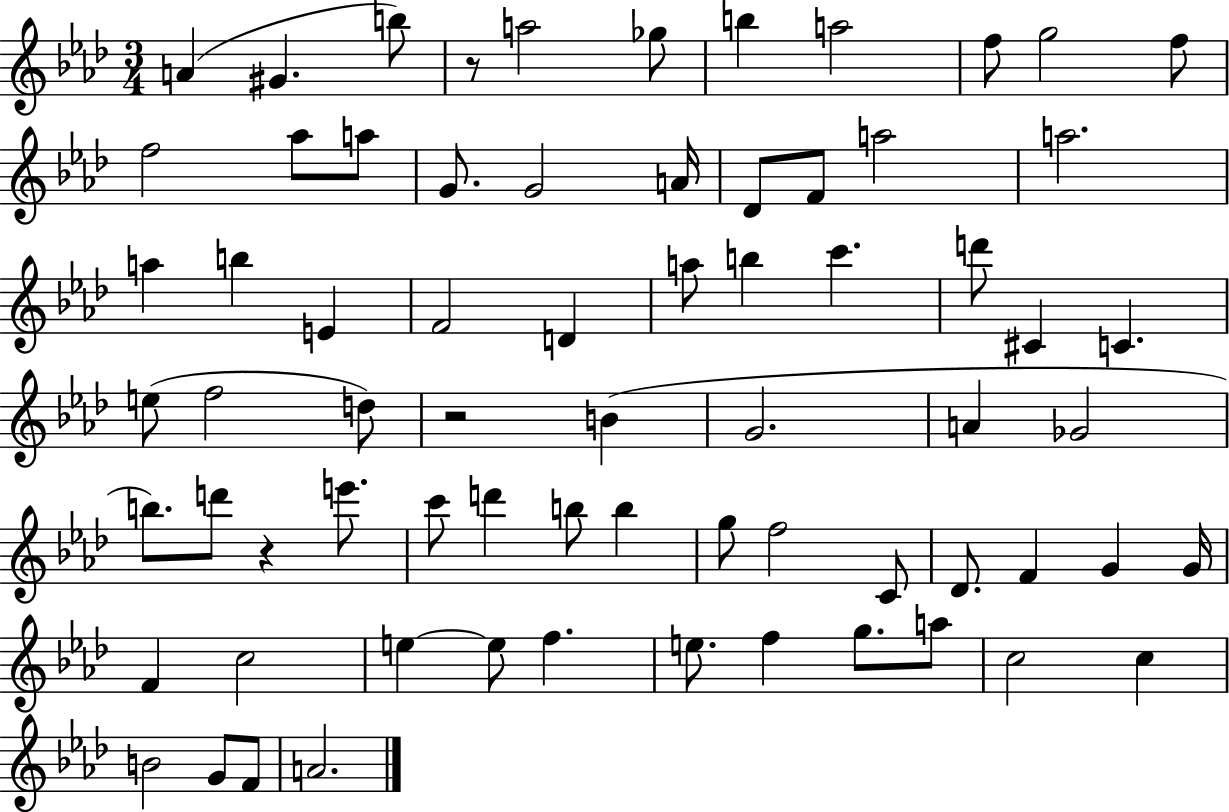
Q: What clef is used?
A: treble